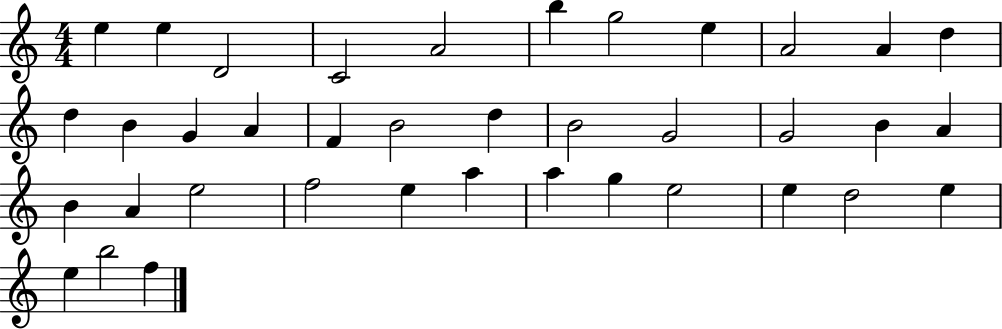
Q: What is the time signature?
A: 4/4